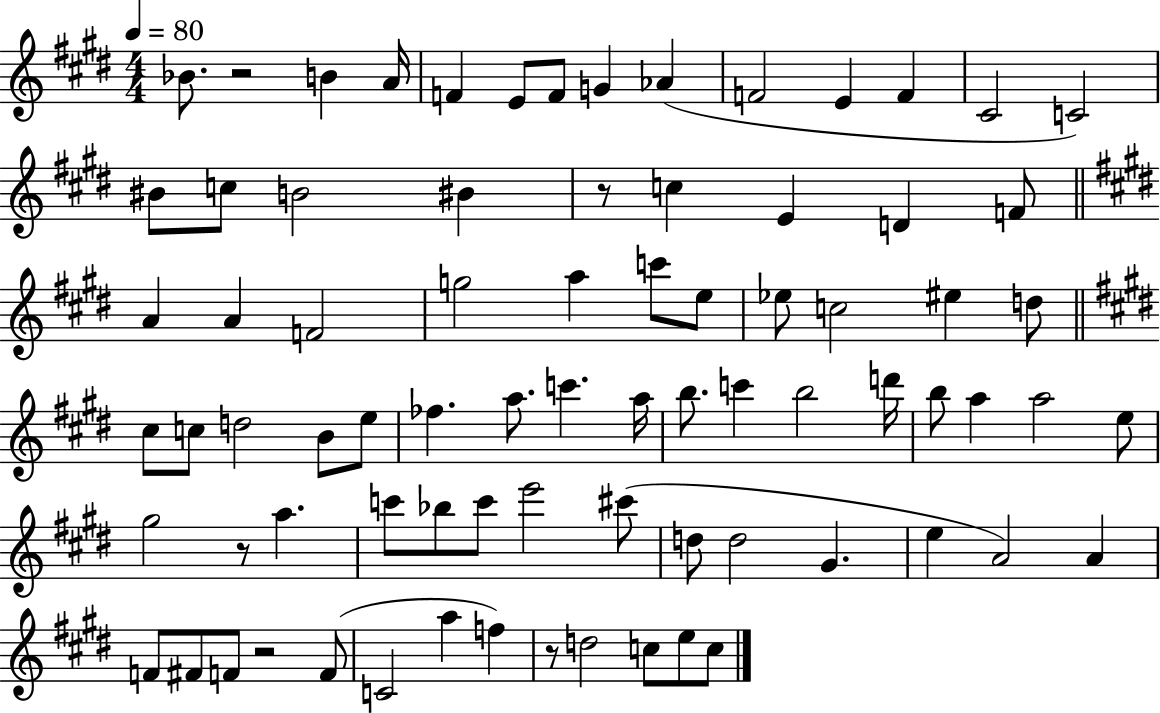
Bb4/e. R/h B4/q A4/s F4/q E4/e F4/e G4/q Ab4/q F4/h E4/q F4/q C#4/h C4/h B#4/e C5/e B4/h B#4/q R/e C5/q E4/q D4/q F4/e A4/q A4/q F4/h G5/h A5/q C6/e E5/e Eb5/e C5/h E#5/q D5/e C#5/e C5/e D5/h B4/e E5/e Fb5/q. A5/e. C6/q. A5/s B5/e. C6/q B5/h D6/s B5/e A5/q A5/h E5/e G#5/h R/e A5/q. C6/e Bb5/e C6/e E6/h C#6/e D5/e D5/h G#4/q. E5/q A4/h A4/q F4/e F#4/e F4/e R/h F4/e C4/h A5/q F5/q R/e D5/h C5/e E5/e C5/e